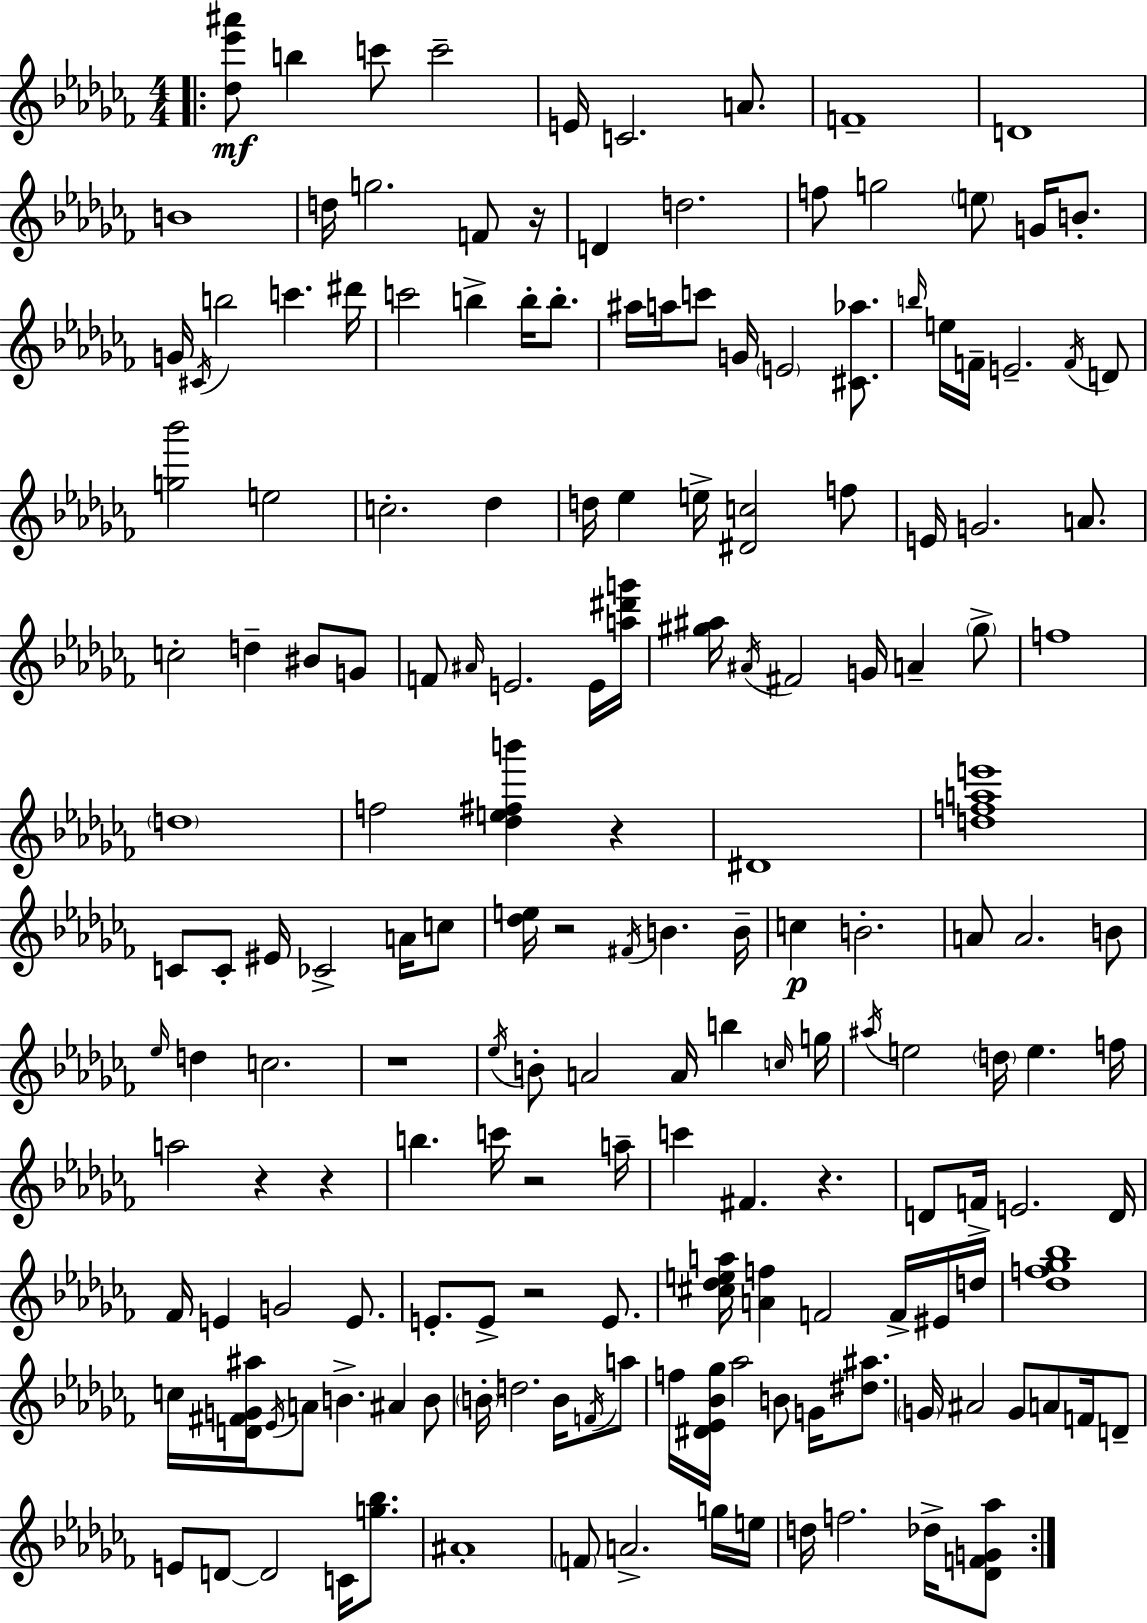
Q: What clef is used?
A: treble